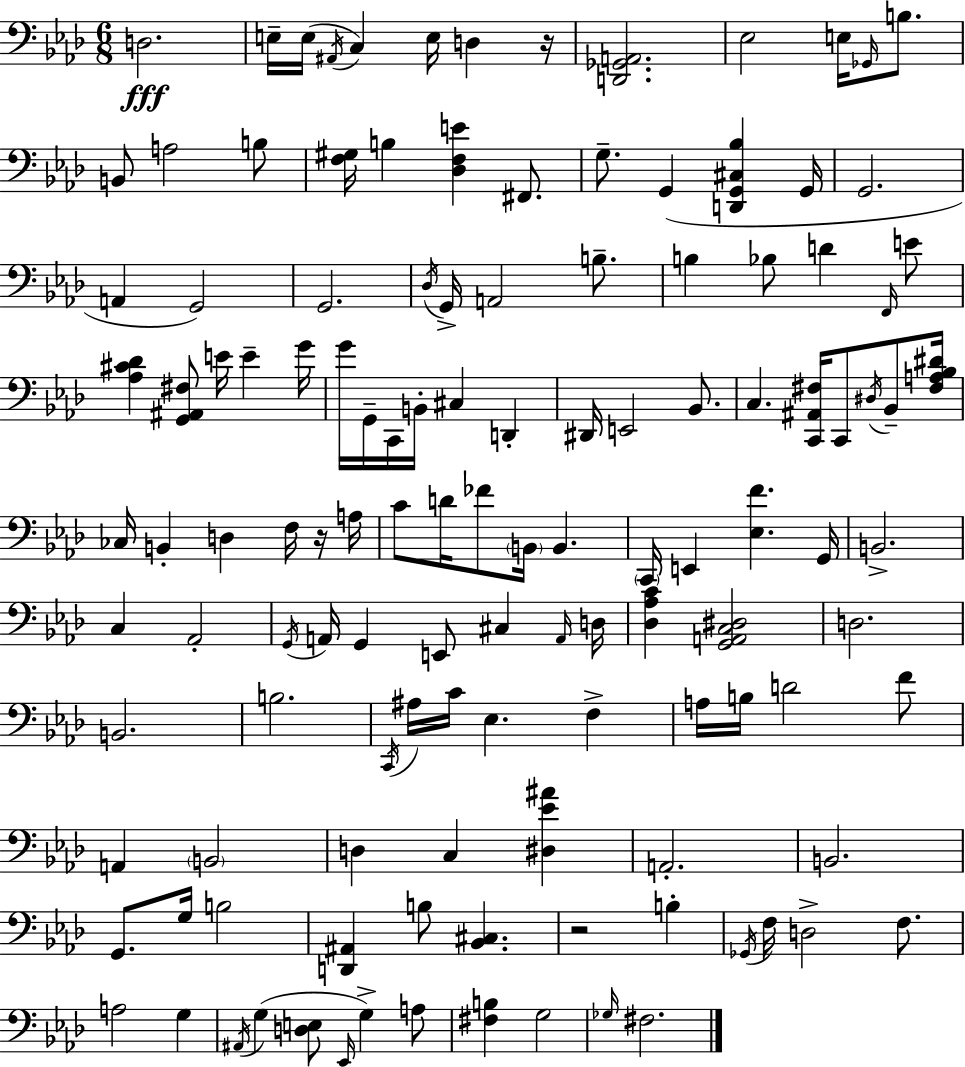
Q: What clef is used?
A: bass